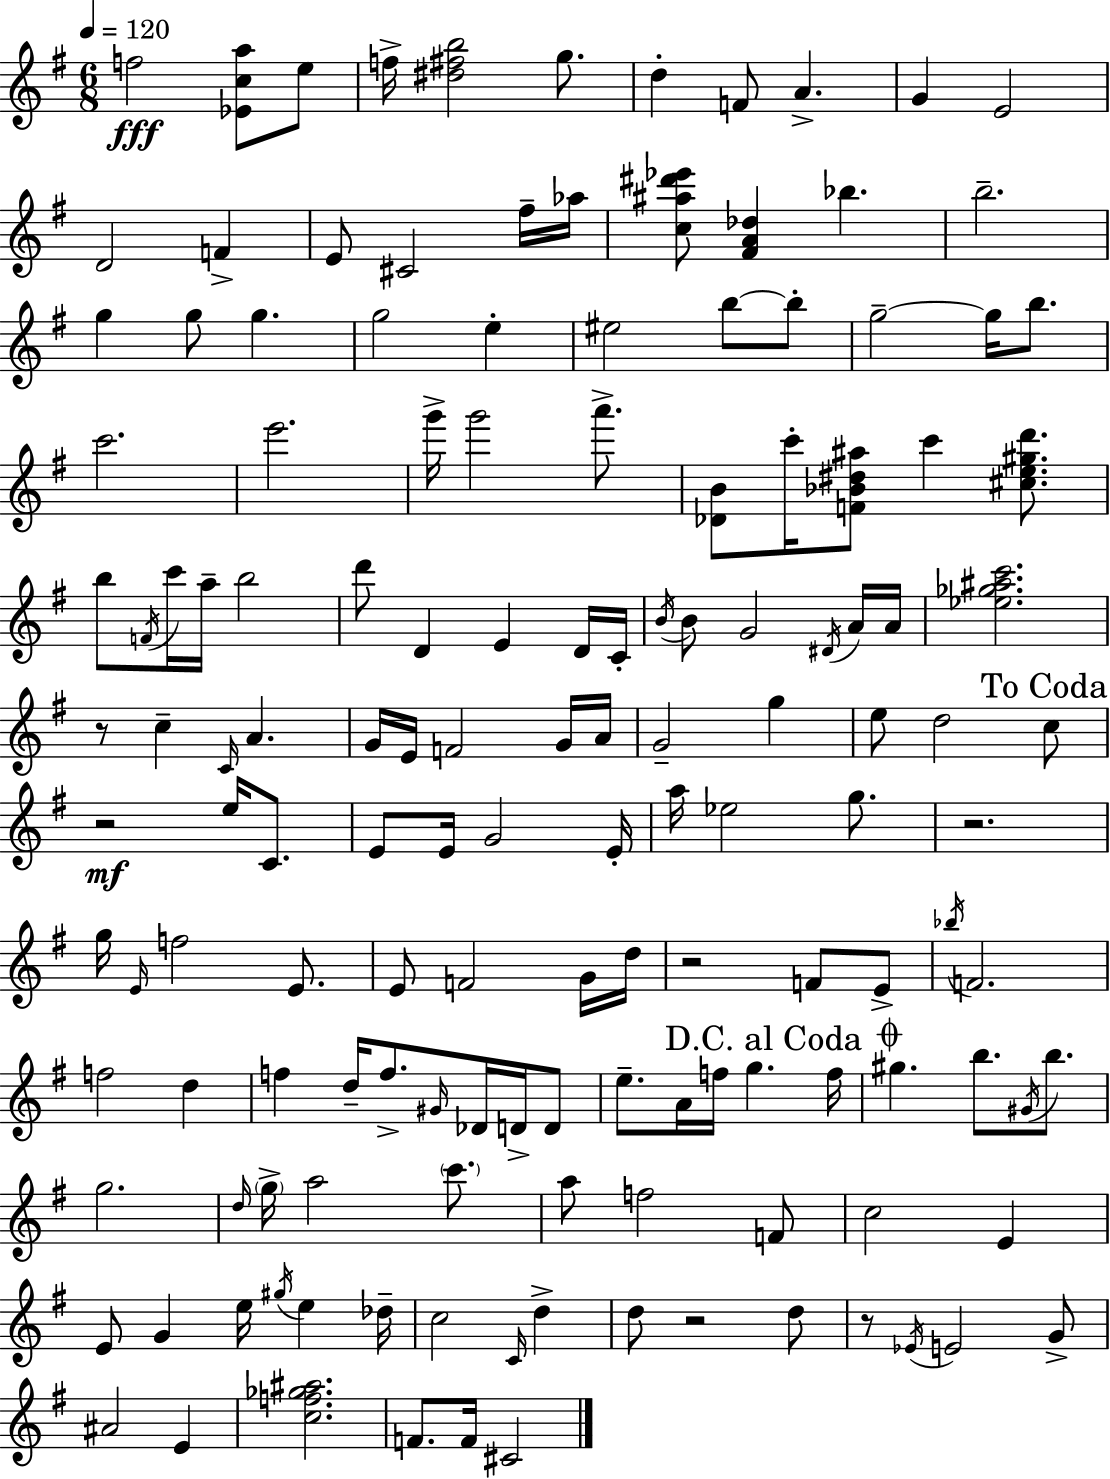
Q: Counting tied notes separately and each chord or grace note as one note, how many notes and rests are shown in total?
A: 147